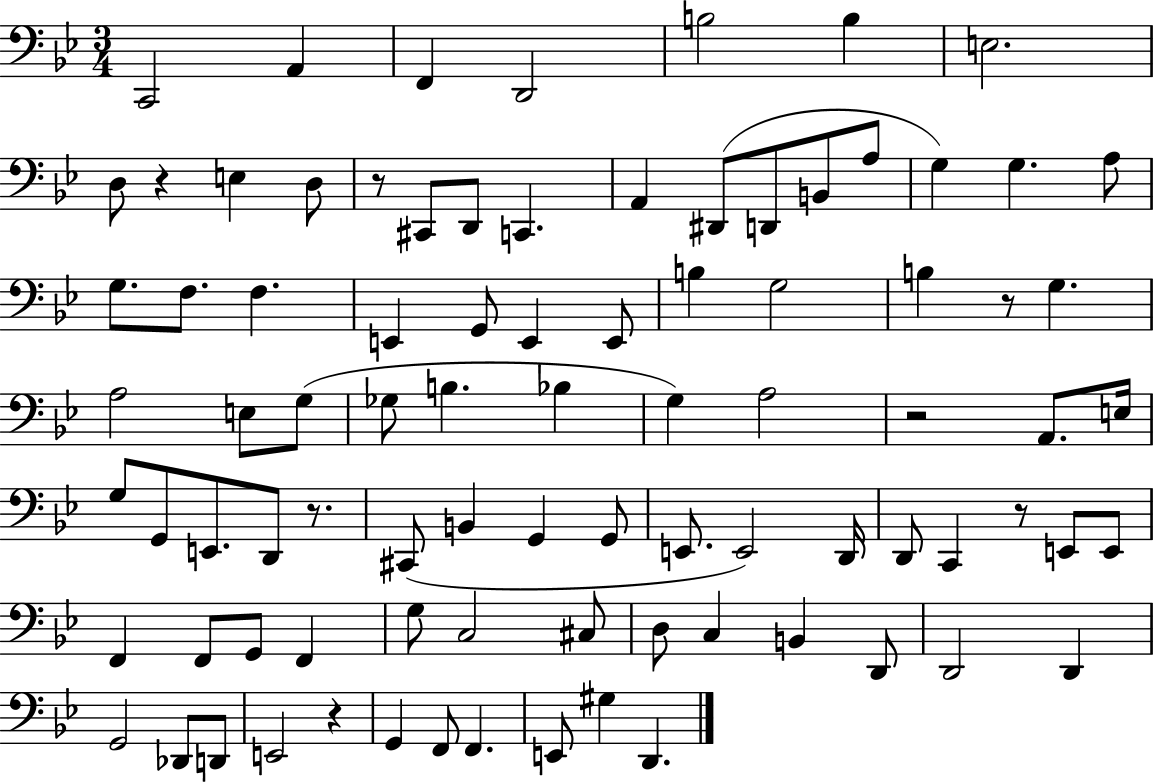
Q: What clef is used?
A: bass